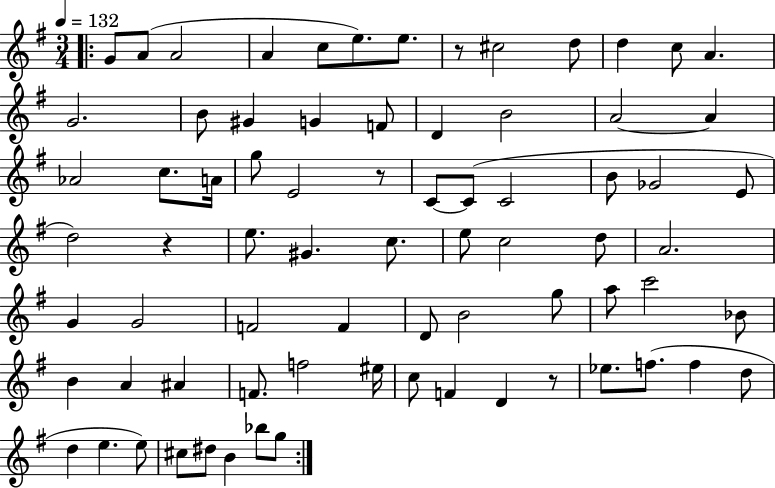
X:1
T:
M:3/4
L:1/8
Q:1/4=132
K:G
|: G (A A4 | A2 c e3/2) e3/2 | z ^c4 d | d2 c A3 |
G6 | B ^G2 =G2 =F | D2 B4 | A4- A2 |
_A4 c3/2 =A/2 | g E4 z | C- (C C4 | B _G4 E |
d4) z2 | e3/2 ^G3 c3/2 | e c4 d | A6 |
G2 G4 | =F4 =F2 | D B4 g | a c'4 _B |
B2 A2 ^A2 | =F3/2 =f4 ^e/2 | c =F2 D2 z | _e3/2 (=f3/2 =f2 d |
d2 e3 e) | ^c ^d B2 _b g :|